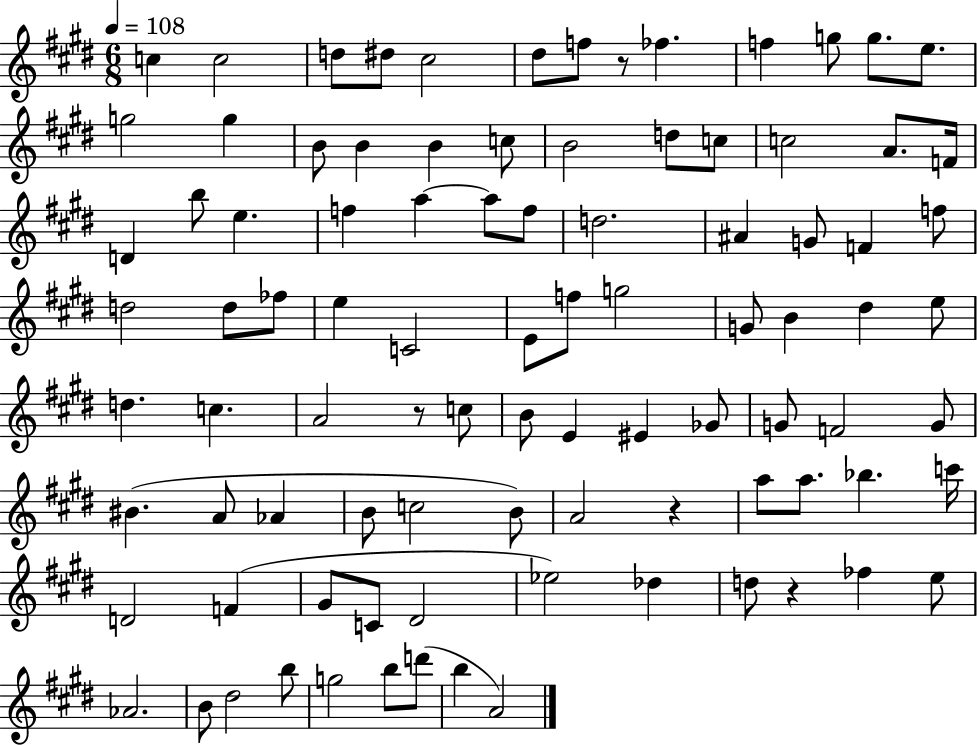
X:1
T:
M:6/8
L:1/8
Q:1/4=108
K:E
=c2 =c4 | =d ^d c4 | d =f z _f3 | =f2 =g =g3/2 e3/2 |
=g4 =g2 | B B2 B2 =c | B4 =d =c | =c4 A3/2 =F/2 |
=D2 b e3 | =f2 a2- a =f | =d6 | ^A2 =G =F2 =f |
=d4 =d _f | e2 =C4 | E =f =g4 | =G B2 d2 e |
=d3 =c3 | A4 z =c | B E2 ^E2 _G | =G =F4 =G |
(^B3 A _A2 | B =c4 B) | A4 z2 | a a3/2 _b3 =c'/2 |
=D4 (=F2 | G =C D4 | _e4) _d2 | =d z2 _f2 e |
_A6 | B d4 b | =g4 b (=d' | b2 A4) |]